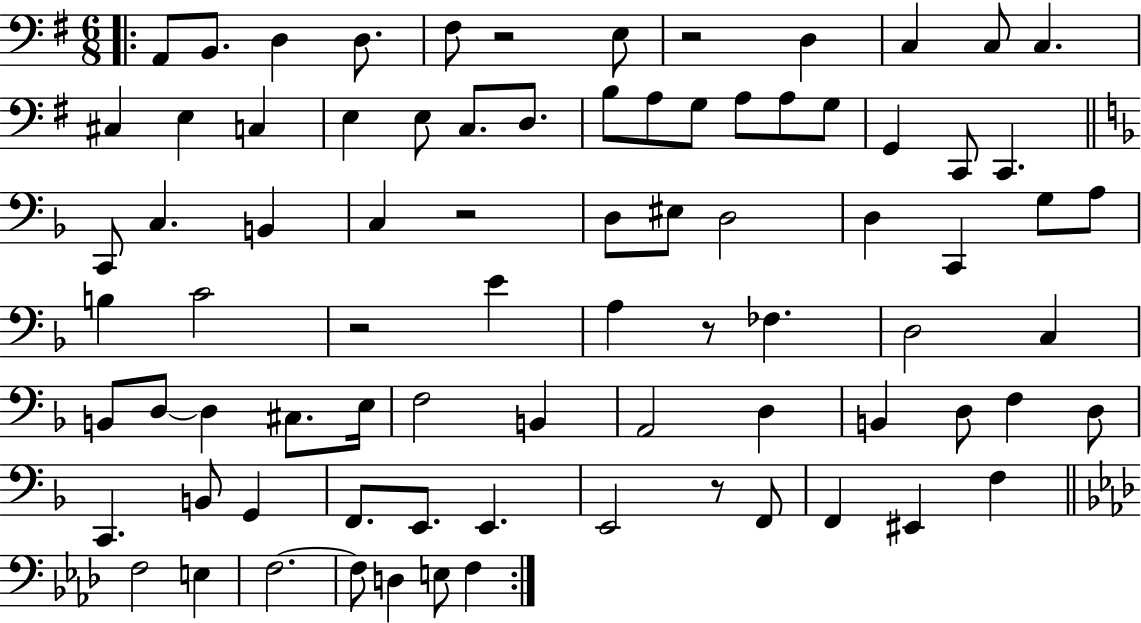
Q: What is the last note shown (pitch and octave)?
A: F3